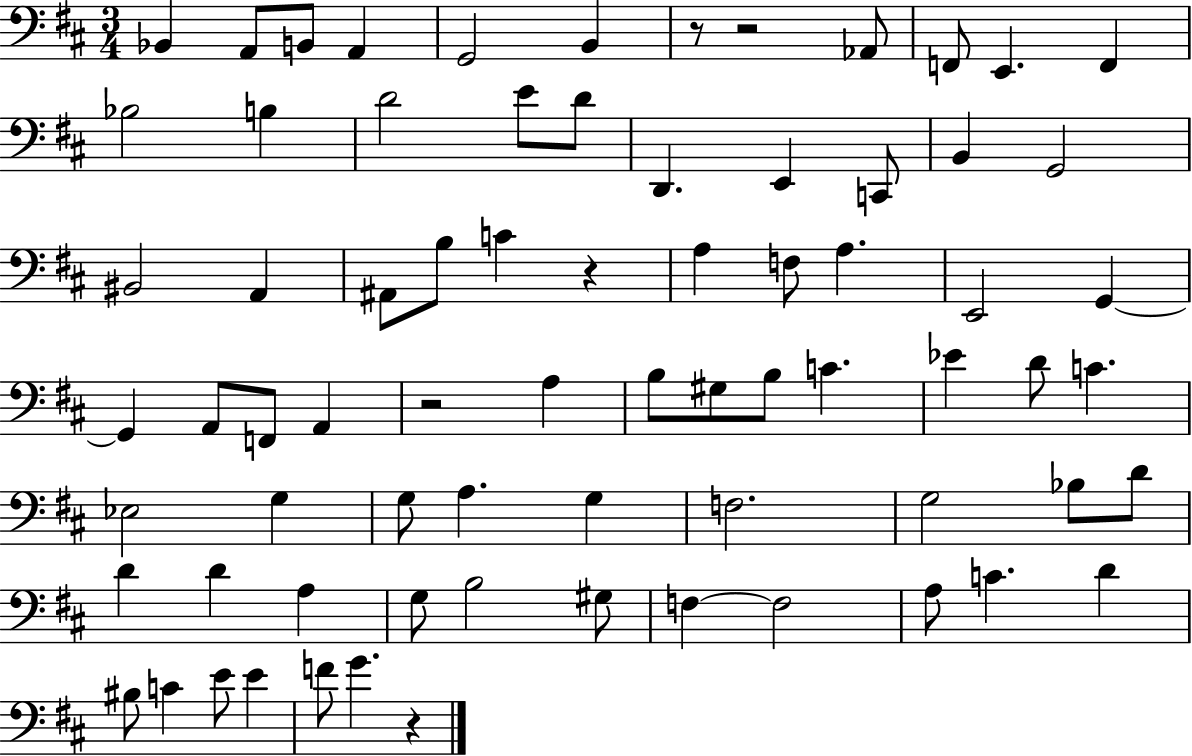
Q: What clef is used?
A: bass